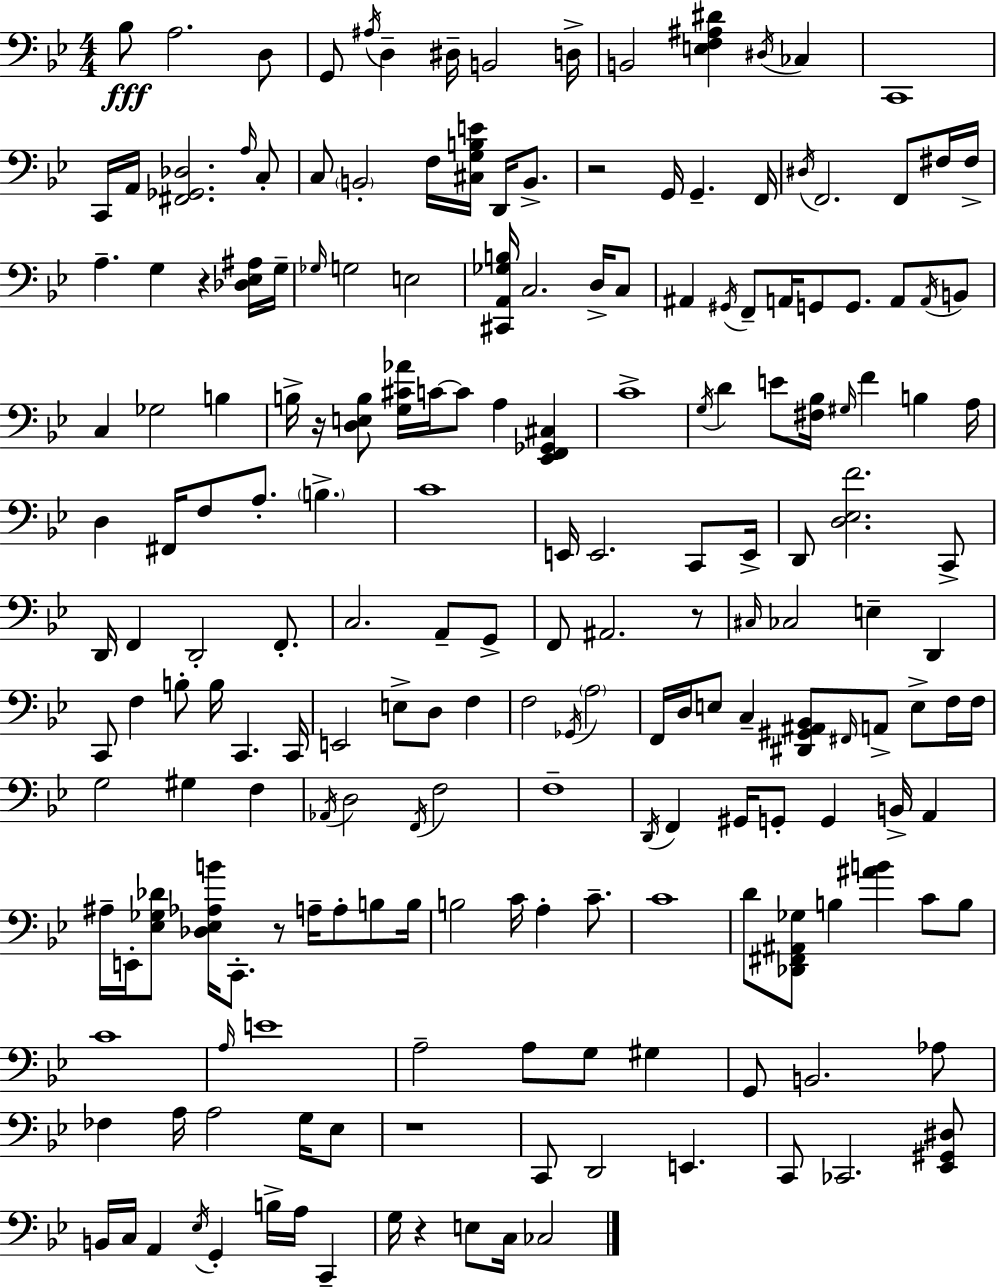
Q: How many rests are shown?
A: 7